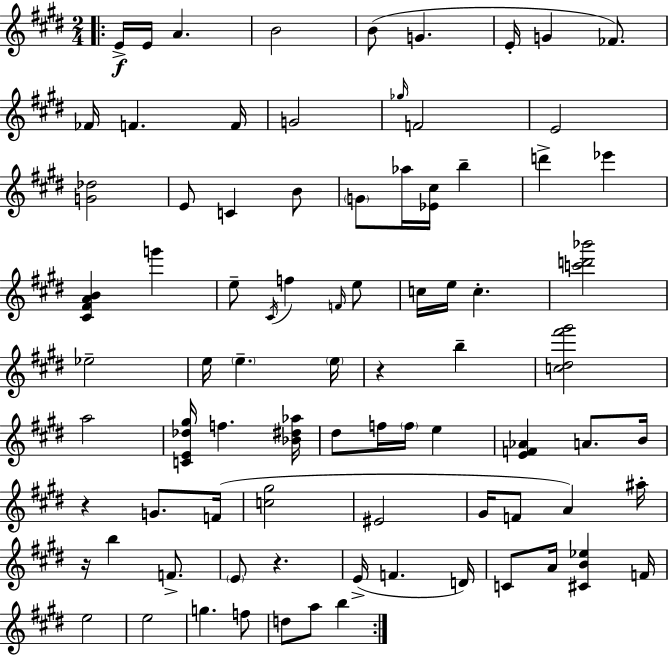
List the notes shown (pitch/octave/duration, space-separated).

E4/s E4/s A4/q. B4/h B4/e G4/q. E4/s G4/q Fb4/e. Fb4/s F4/q. F4/s G4/h {Gb5/s} F4/h E4/h [G4,Db5]/h E4/e C4/q B4/e G4/e Ab5/s [Eb4,C#5]/s B5/q D6/q Eb6/q [C#4,F#4,A4,B4]/q G6/q E5/e {C#4/s} F5/q {F4/s} E5/e C5/s E5/s C5/q. [C6,D6,Bb6]/h Eb5/h E5/s E5/q. E5/s R/q B5/q [C5,D#5,F#6,G#6]/h A5/h [C4,E4,Db5,G#5]/s F5/q. [Bb4,D#5,Ab5]/s D#5/e F5/s F5/s E5/q [E4,F4,Ab4]/q A4/e. B4/s R/q G4/e. F4/s [C5,G#5]/h E#4/h G#4/s F4/e A4/q A#5/s R/s B5/q F4/e. E4/e R/q. E4/s F4/q. D4/s C4/e A4/s [C#4,B4,Eb5]/q F4/s E5/h E5/h G5/q. F5/e D5/e A5/e B5/q